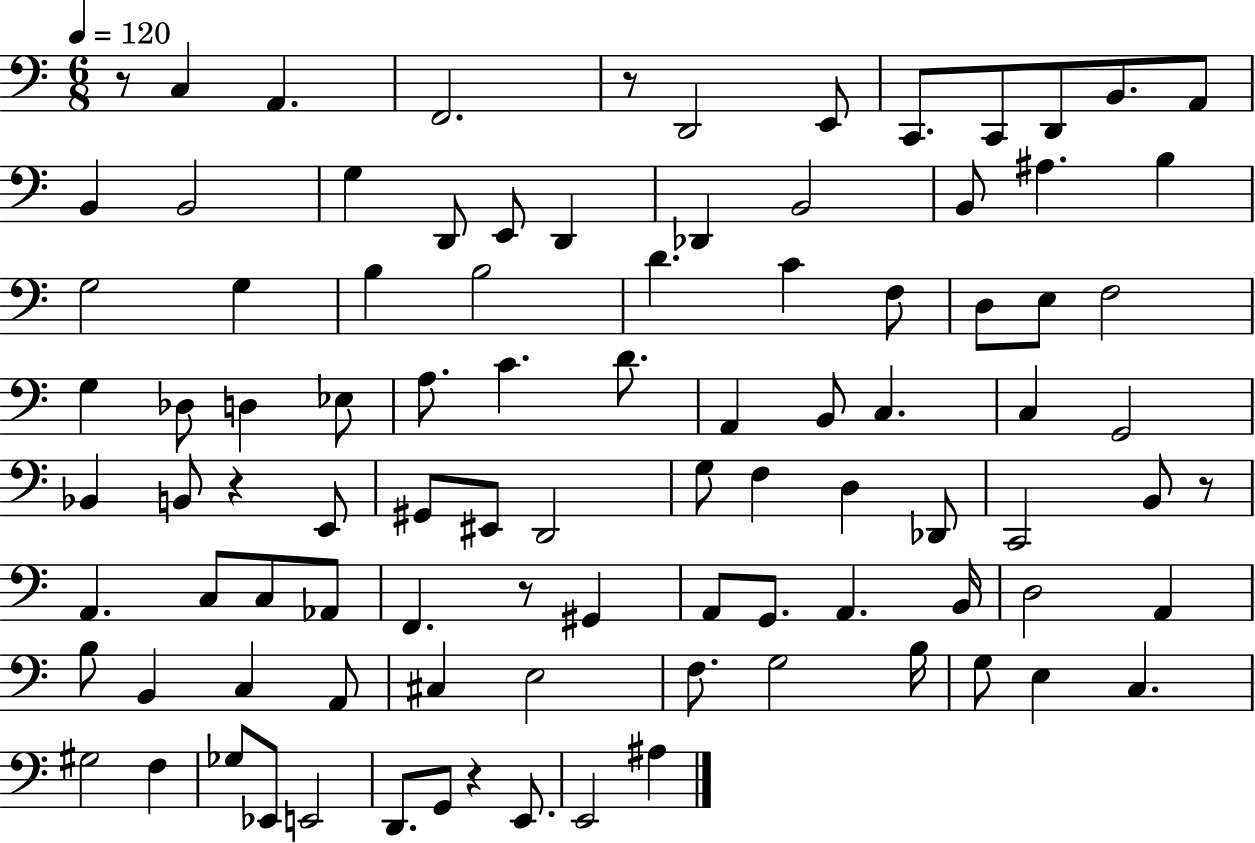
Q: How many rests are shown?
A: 6